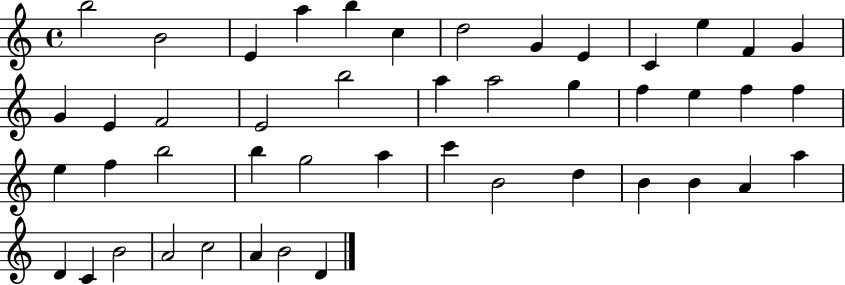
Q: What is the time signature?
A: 4/4